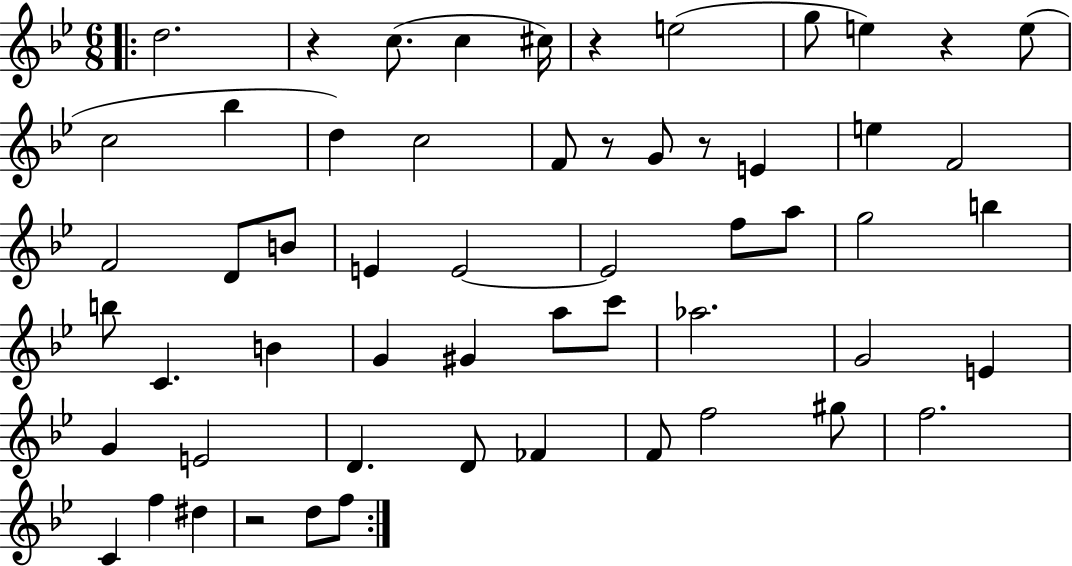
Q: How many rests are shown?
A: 6